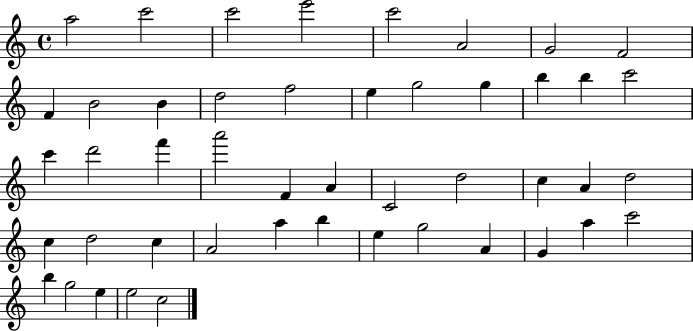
{
  \clef treble
  \time 4/4
  \defaultTimeSignature
  \key c \major
  a''2 c'''2 | c'''2 e'''2 | c'''2 a'2 | g'2 f'2 | \break f'4 b'2 b'4 | d''2 f''2 | e''4 g''2 g''4 | b''4 b''4 c'''2 | \break c'''4 d'''2 f'''4 | a'''2 f'4 a'4 | c'2 d''2 | c''4 a'4 d''2 | \break c''4 d''2 c''4 | a'2 a''4 b''4 | e''4 g''2 a'4 | g'4 a''4 c'''2 | \break b''4 g''2 e''4 | e''2 c''2 | \bar "|."
}